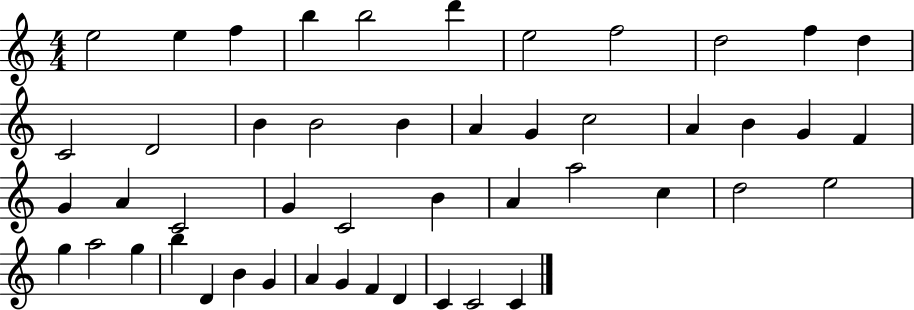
{
  \clef treble
  \numericTimeSignature
  \time 4/4
  \key c \major
  e''2 e''4 f''4 | b''4 b''2 d'''4 | e''2 f''2 | d''2 f''4 d''4 | \break c'2 d'2 | b'4 b'2 b'4 | a'4 g'4 c''2 | a'4 b'4 g'4 f'4 | \break g'4 a'4 c'2 | g'4 c'2 b'4 | a'4 a''2 c''4 | d''2 e''2 | \break g''4 a''2 g''4 | b''4 d'4 b'4 g'4 | a'4 g'4 f'4 d'4 | c'4 c'2 c'4 | \break \bar "|."
}